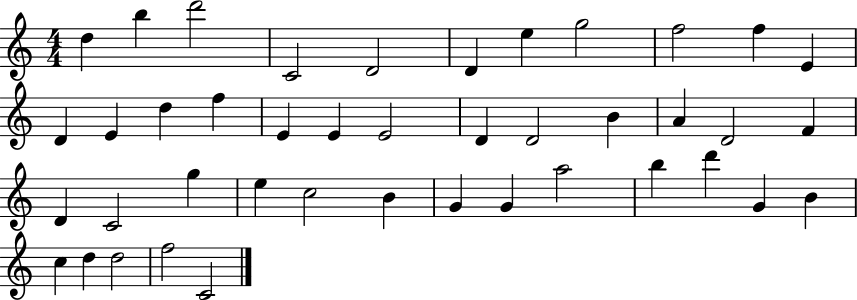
X:1
T:
M:4/4
L:1/8
K:C
d2 b2 d'4 | C4 D4 | D2 e2 g4 | f4 f2 E2 |
D2 E2 d2 f2 | E2 E2 E4 | D2 D4 B2 | A2 D4 F2 |
D2 C4 g2 | e2 c4 B2 | G2 G2 a4 | b2 d'2 G2 B2 |
c2 d2 d4 | f4 C4 |]